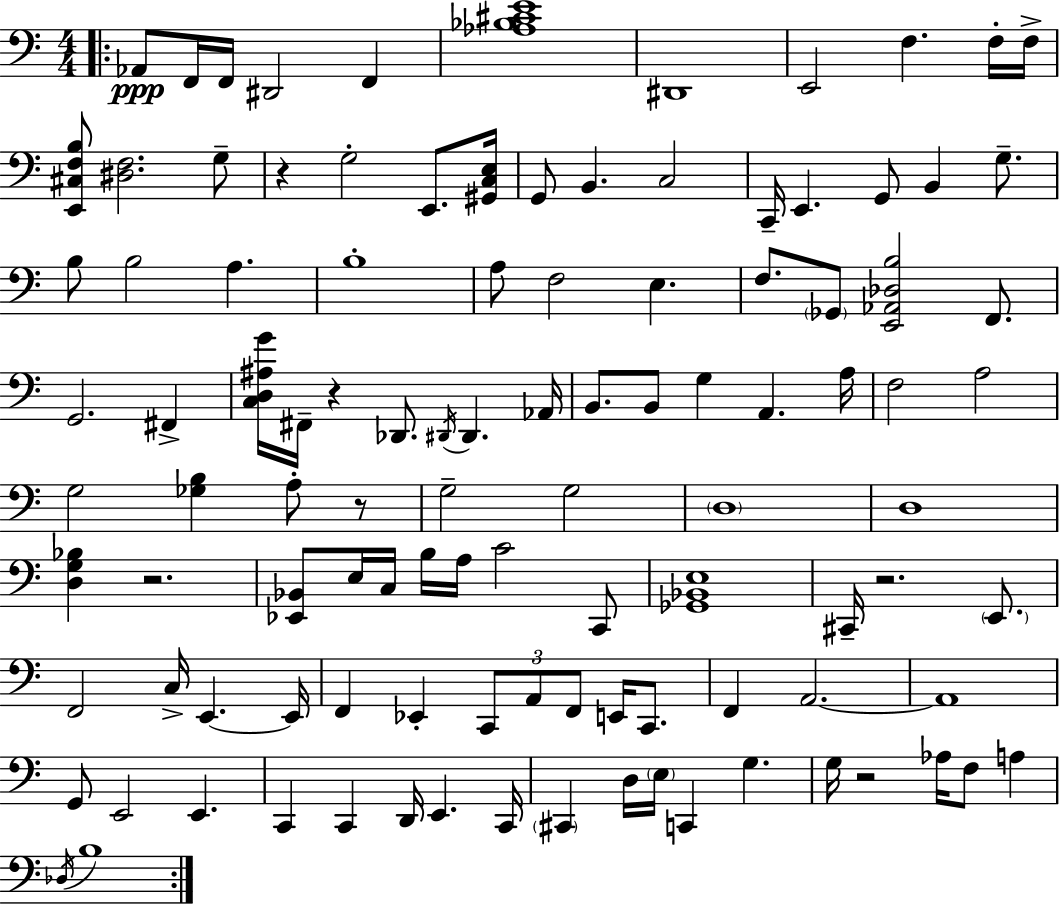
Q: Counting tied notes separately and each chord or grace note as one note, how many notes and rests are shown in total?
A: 108